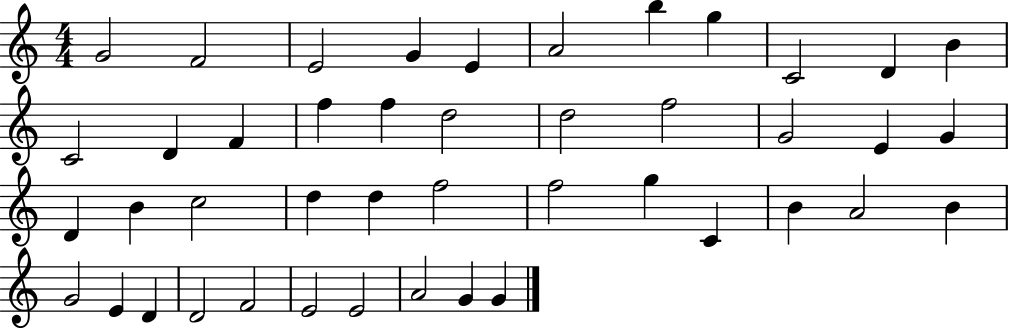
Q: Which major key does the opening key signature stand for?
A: C major